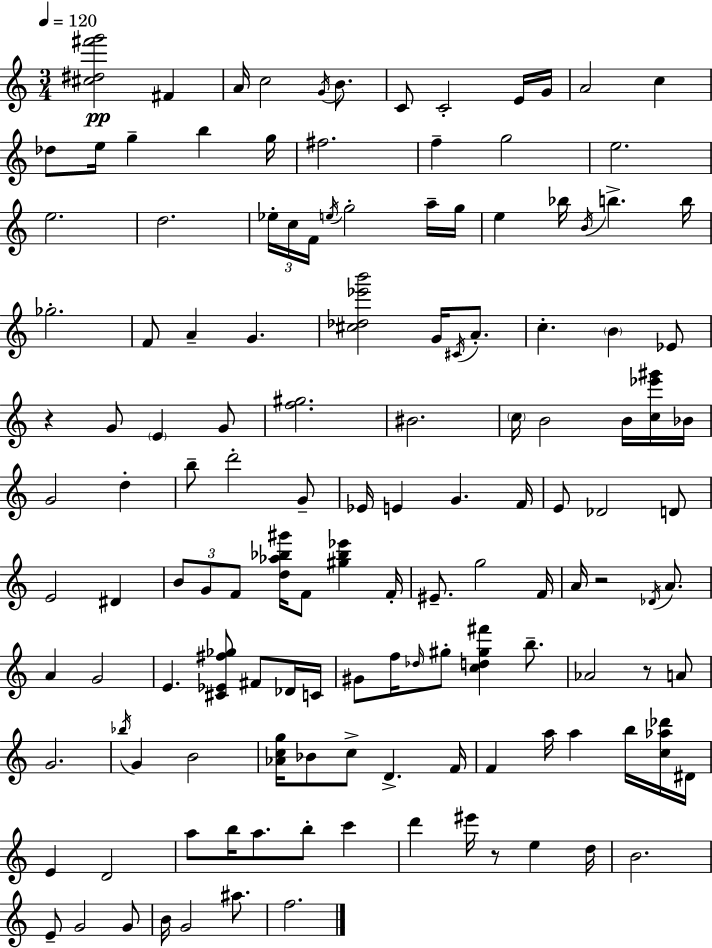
{
  \clef treble
  \numericTimeSignature
  \time 3/4
  \key c \major
  \tempo 4 = 120
  <cis'' dis'' fis''' g'''>2\pp fis'4 | a'16 c''2 \acciaccatura { g'16 } b'8. | c'8 c'2-. e'16 g'16 | a'2 c''4 | \break des''8 e''16 g''4-- b''4 g''16 | fis''2. | f''4-- g''2 | e''2. | \break e''2. | d''2. | \tuplet 3/2 { ees''16-. c''16 f'16 } \acciaccatura { e''16 } g''2-. a''16-- g''16 | e''4 bes''16 \acciaccatura { b'16 } b''4.-> b''16 | \break ges''2.-. | f'8 a'4-- g'4. | <cis'' des'' ees''' b'''>2 g'16 \acciaccatura { cis'16 } a'8.-. | c''4.-. \parenthesize b'4 ees'8 | \break r4 g'8 \parenthesize e'4 g'8 | <f'' gis''>2. | bis'2. | \parenthesize c''16 b'2 b'16 <c'' ees''' gis'''>16 bes'16 | \break g'2 d''4-. | b''8-- d'''2-. g'8-- | ees'16 e'4 g'4. f'16 | e'8 des'2 d'8 | \break e'2 dis'4 | \tuplet 3/2 { b'8 g'8 f'8 } <d'' aes'' bes'' gis'''>16 f'8 <gis'' bes'' ees'''>4 f'16-. | eis'8.-- g''2 f'16 | a'16 r2 \acciaccatura { des'16 } a'8. | \break a'4 g'2 | e'4. <cis' ees' fis'' ges''>8 fis'8 des'16 c'16 | gis'8 f''16 \grace { des''16 } gis''8-. <c'' d'' gis'' fis'''>4 b''8.-- | aes'2 r8 a'8 | \break g'2. | \acciaccatura { bes''16 } g'4 b'2 | <aes' c'' g''>16 bes'8 c''8-> d'4.-> f'16 | f'4 a''16 a''4 b''16 <c'' aes'' des'''>16 dis'16 | \break e'4 d'2 | a''8 b''16 a''8. b''8-. c'''4 | d'''4 eis'''16 r8 e''4 d''16 | b'2. | \break e'8-- g'2 g'8 | b'16 g'2 ais''8. | f''2. | \bar "|."
}